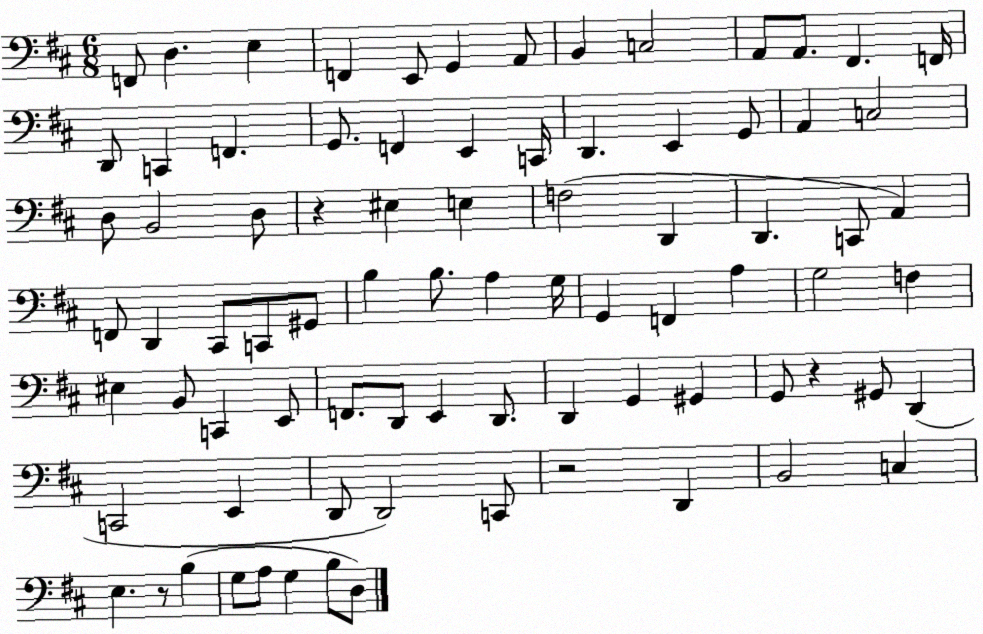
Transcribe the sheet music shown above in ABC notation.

X:1
T:
M:6/8
L:1/8
K:D clef=bass
=F,, D,3 E,2 | =F,,2 E,, G,,2 A,, | B,,2 =C,4 | A,, A,,3/2 F,,3 =F,,/2 |
D,, =C,,2 =F,,3 | G,,3/2 =F,,2 E,,2 =C,,/2 | D,,3 E,,2 G,, | A,,2 =C,4 |
D, B,,4 D, | z2 ^E,2 =E,2 | (=F,4 D,,2 | D,,3 =C,, A,,2) |
=F,, D,,2 C,, =C,, ^G,, | B,2 B,3/2 A,2 G,/2 | G,,2 =F,,2 A,2 | G,4 =F,2 |
^E,2 B,, =C,,2 =E,, | =F,,3/2 D,, E,,2 D,,3/2 | D,,2 G,,2 ^G,,2 | G,, z2 ^G,, (D,,2 |
=C,,4 E,,2 | D,, D,,4) =C,, | z4 D,,2 | B,,4 =C,2 |
E,3 z (B,2 | G, A, G,2 B, D,) |]